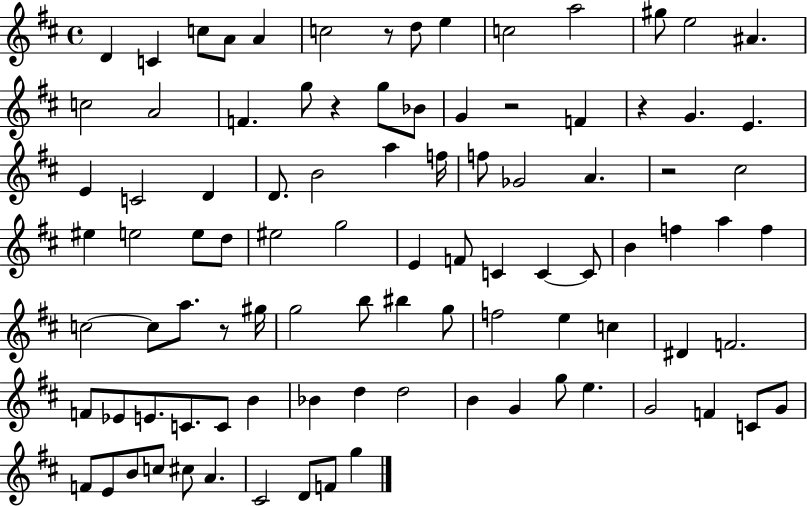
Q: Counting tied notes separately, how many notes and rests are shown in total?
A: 95